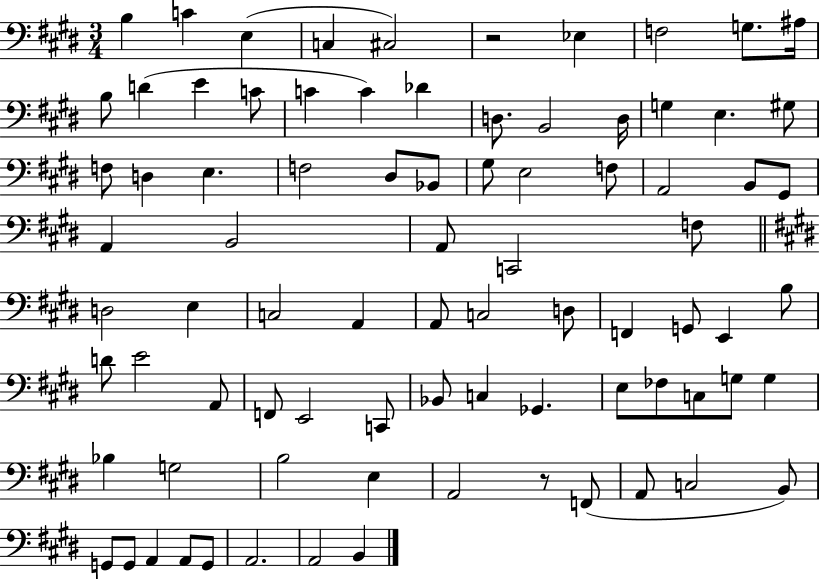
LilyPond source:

{
  \clef bass
  \numericTimeSignature
  \time 3/4
  \key e \major
  b4 c'4 e4( | c4 cis2) | r2 ees4 | f2 g8. ais16 | \break b8 d'4( e'4 c'8 | c'4 c'4) des'4 | d8. b,2 d16 | g4 e4. gis8 | \break f8 d4 e4. | f2 dis8 bes,8 | gis8 e2 f8 | a,2 b,8 gis,8 | \break a,4 b,2 | a,8 c,2 f8 | \bar "||" \break \key e \major d2 e4 | c2 a,4 | a,8 c2 d8 | f,4 g,8 e,4 b8 | \break d'8 e'2 a,8 | f,8 e,2 c,8 | bes,8 c4 ges,4. | e8 fes8 c8 g8 g4 | \break bes4 g2 | b2 e4 | a,2 r8 f,8( | a,8 c2 b,8) | \break g,8 g,8 a,4 a,8 g,8 | a,2. | a,2 b,4 | \bar "|."
}